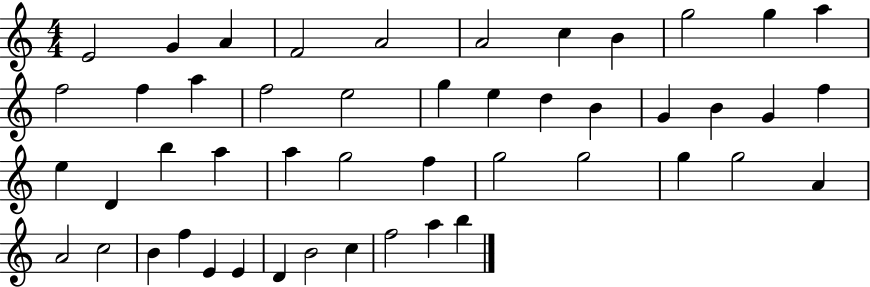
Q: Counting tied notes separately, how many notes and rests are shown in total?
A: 48